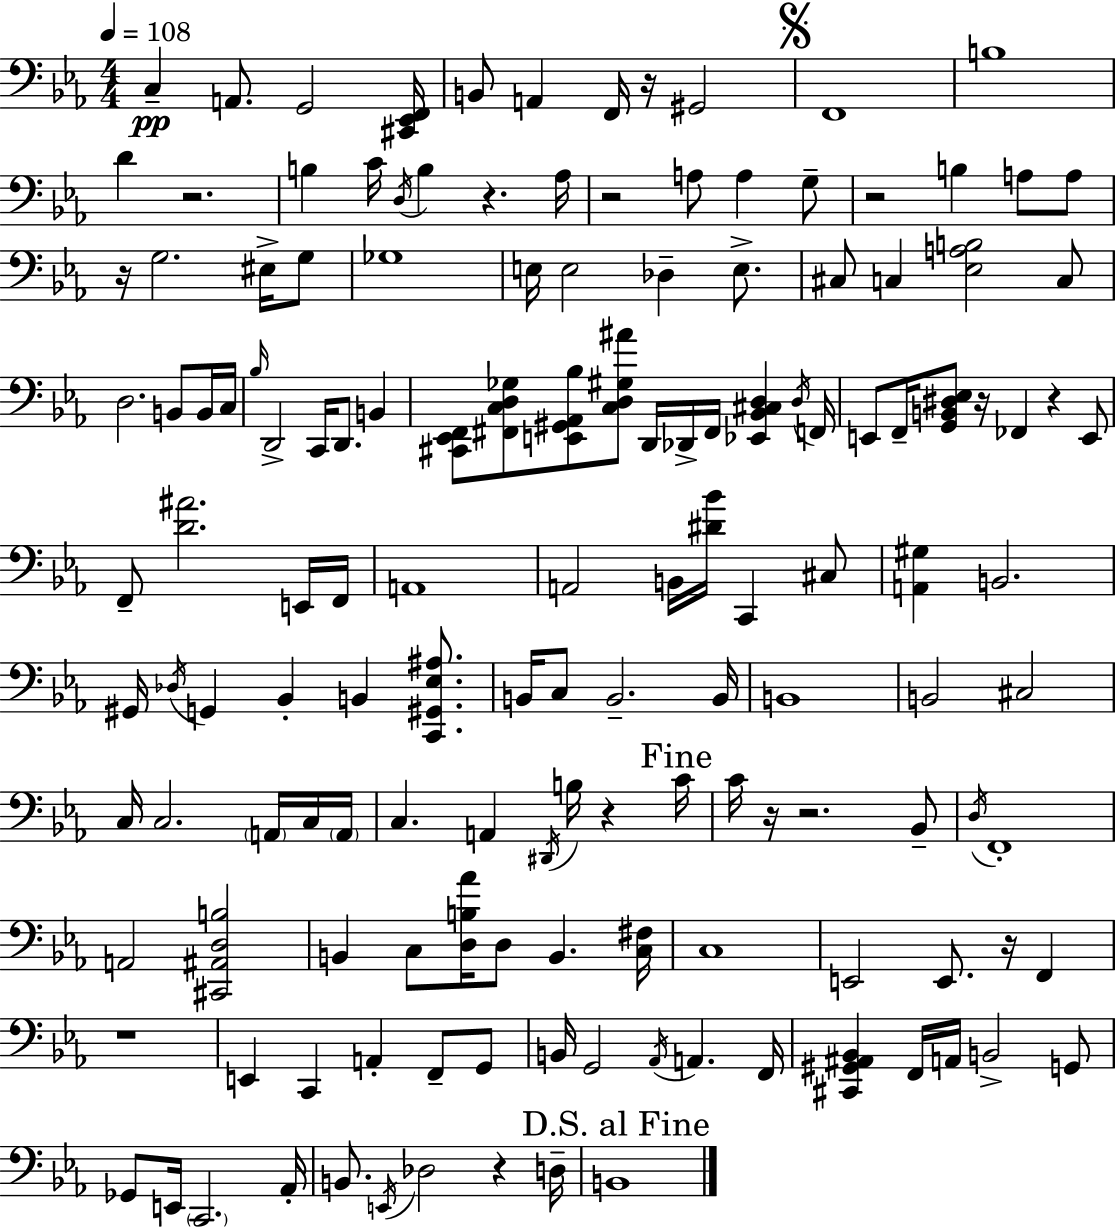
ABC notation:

X:1
T:
M:4/4
L:1/8
Q:1/4=108
K:Cm clef=bass
!pp!!tenuto!C,2 =A,,3/2 G,,4 [^C,,E,,F,,]/2 | =B,, =A,,2 F,,/2 z/2 ^G,,4 !segno!| F,,8 | =B,8 |
D2 z6 | =B,2 C/2 {/D,/2} =B,2 z3 A,/2 | z4 =A, =A,2 !tenuto!G, | z4 =B,2 =A, =A, |
z/2 G,6 !accent!^E,/2 G, | _G,8 | =E,/2 =E,4 !tenuto!_D,2 !accent!=E,3/2 | ^C, =C,2 [E,=A,=B,]4 =C, |
D,6 =B,, =B,,/2 C,/2 | {B,/2} !accent!D,,4 C,,/2 D,,3/2 =B,,2 | [^C,,E,,F,,] [^F,,=C,D,_G,] [=E,,^G,,A,,B,] [=C,D,^G,^A] D,,/2 !accent!_D,,/2 ^F,,/2 [_E,,B,,^C,=D,]2 {/=D,/2} =F,,/2 | =E,, !tenuto!F,,/2 [G,,=B,,^D,_E,] z/2 _F,,2 z2 =E,, |
!tenuto!F,, [D^A]6 =E,,/2 F,,/2 | =A,,8 | =A,,4 =B,,/2 [^D_B]/2 C,,2 ^C, | [=A,,^G,]2 =B,,6 |
^G,,/2 {/_D,/2} =G,,2 .B,,2 =B,,2 [C,,^G,,E,^A,]3/2 | =B,,/2 C, !tenuto!=B,,6 =B,,/2 | =B,,8 | =B,,4 ^C,4 |
C,/2 C,6 =A,,/2 C,/2 =A,,/2 | C,3 =A,,2 {/^D,,/2} =B,/2 z2 C/2 "^Fine"| C/2 z/2 z6 !tenuto!B,, | {/D,/2} .F,,8 |
=A,,4 [^C,,^A,,D,=B,]4 | =B,,2 C, [D,=B,A]/2 D, =B,,3 [C,^F,]/2 | C,8 | =E,,4 =E,,3/2 z/2 F,,2 |
z8 | =E,,2 C,,2 .=A,,2 !tenuto!F,, G,, | =B,,/2 G,,4 {/A,,/2} =A,,3 F,,/2 | [^C,,^G,,^A,,B,,]2 F,,/2 =A,,/2 !accent!=B,,4 =G,, |
_G,, =E,,/2 C,,6 .A,,/2 | =B,,3/2 {/=E,,/2} _D,4 z2 !tenuto!=D,/2 | =B,,8 "^D.S. al Fine"|]